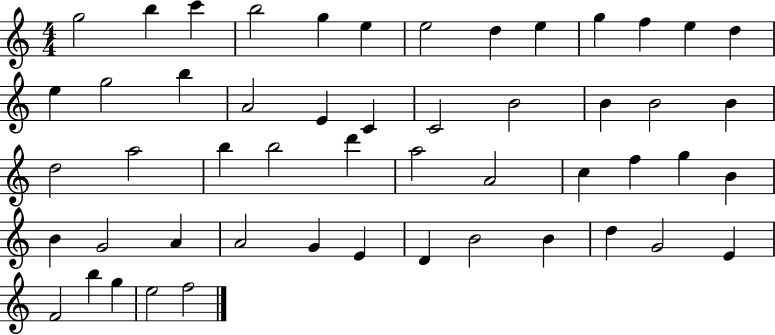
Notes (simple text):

G5/h B5/q C6/q B5/h G5/q E5/q E5/h D5/q E5/q G5/q F5/q E5/q D5/q E5/q G5/h B5/q A4/h E4/q C4/q C4/h B4/h B4/q B4/h B4/q D5/h A5/h B5/q B5/h D6/q A5/h A4/h C5/q F5/q G5/q B4/q B4/q G4/h A4/q A4/h G4/q E4/q D4/q B4/h B4/q D5/q G4/h E4/q F4/h B5/q G5/q E5/h F5/h